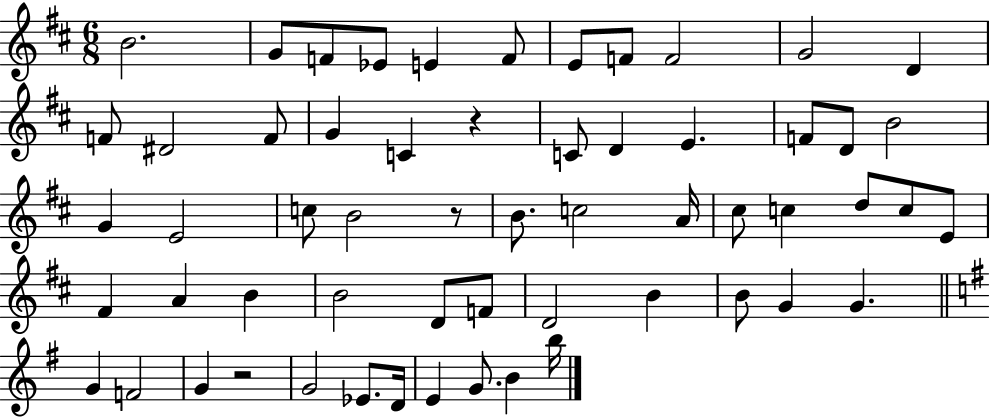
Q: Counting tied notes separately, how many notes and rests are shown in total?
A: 58